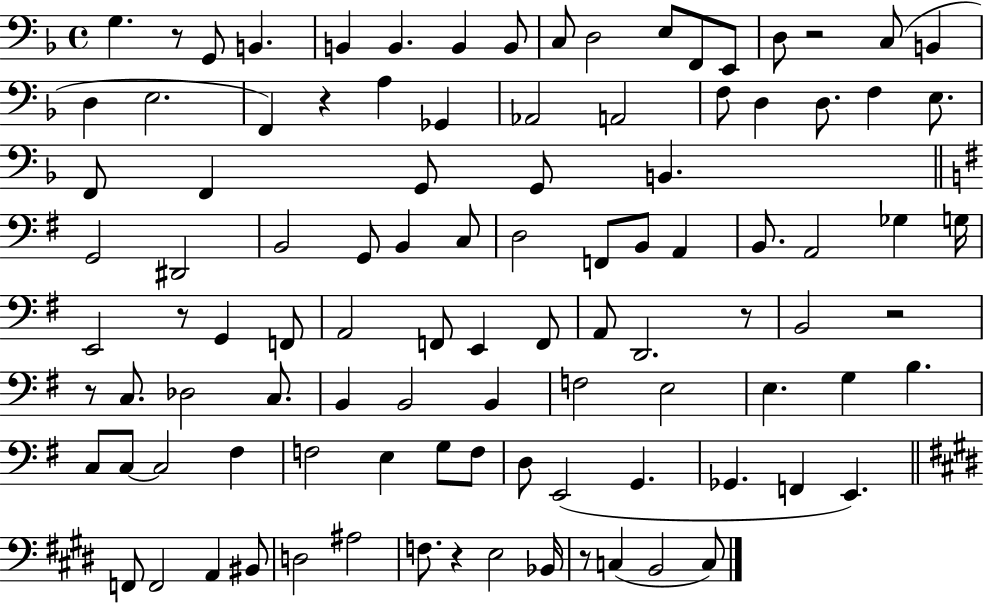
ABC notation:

X:1
T:
M:C
L:1/8
K:F clef=bass
G,3 z G,, =B,,3 | =B,,2 =B,,3 =B,,2 =B,, | C, D,4 E, F,, E,, | D, z4 (C, =B,,2 |
D,2 E,6 | F,,2) z2 A,2 _G,,2 | _A,,4 =A,,4 | F, D,2 D,3/2 F,2 E,3/2 |
F,, F,,2 G,, G,, =B,,3 ||
K:G clef=bass
G,,4 ^D,,4 | B,,4 G,, B,,2 C, | D,4 =F,, B,, A,,2 | B,,3/2 A,,4 _G,2 =G,/2 |
E,,4 z G,,2 =F,, | A,,4 =F,, E,,2 =F,, | A,, D,,6 z | B,,4 z4 |
z C,3/2 _D,4 C,3/2 | B,,2 B,,4 B,,2 | =F,4 E,4 | E,3 G,2 B,3 |
C, C,- C,4 F,2 | =F,4 E,2 G, =F, | D, (E,,4 G,,3 | _G,,3 =F,,2 E,,3) ||
K:E clef=bass
=F,, =F,,4 A,,2 ^B,, | =D,4 ^A,4 | =F,3/2 z2 E,4 _B,,/2 | z (=C,2 B,,4 =C,) |]